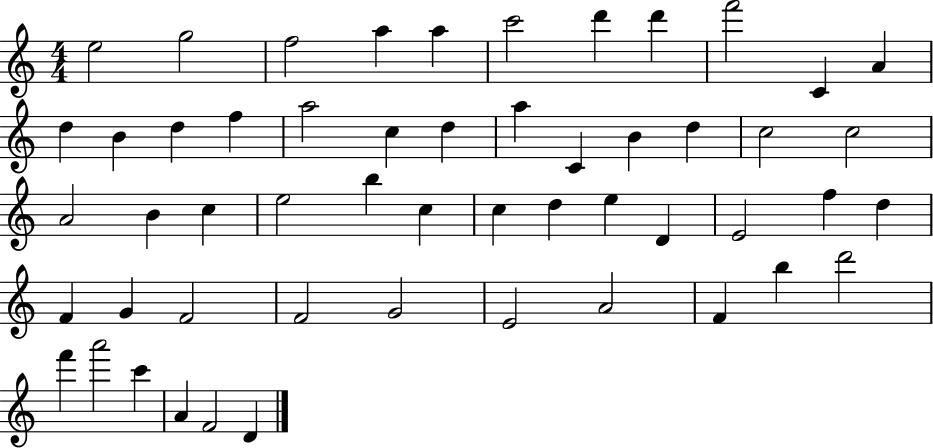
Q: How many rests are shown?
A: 0